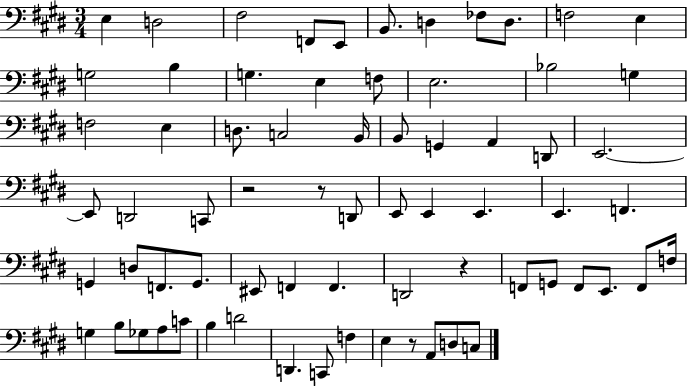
{
  \clef bass
  \numericTimeSignature
  \time 3/4
  \key e \major
  e4 d2 | fis2 f,8 e,8 | b,8. d4 fes8 d8. | f2 e4 | \break g2 b4 | g4. e4 f8 | e2. | bes2 g4 | \break f2 e4 | d8. c2 b,16 | b,8 g,4 a,4 d,8 | e,2.~ | \break e,8 d,2 c,8 | r2 r8 d,8 | e,8 e,4 e,4. | e,4. f,4. | \break g,4 d8 f,8. g,8. | eis,8 f,4 f,4. | d,2 r4 | f,8 g,8 f,8 e,8. f,8 f16 | \break g4 b8 ges8 a8 c'8 | b4 d'2 | d,4. c,8 f4 | e4 r8 a,8 d8 c8 | \break \bar "|."
}